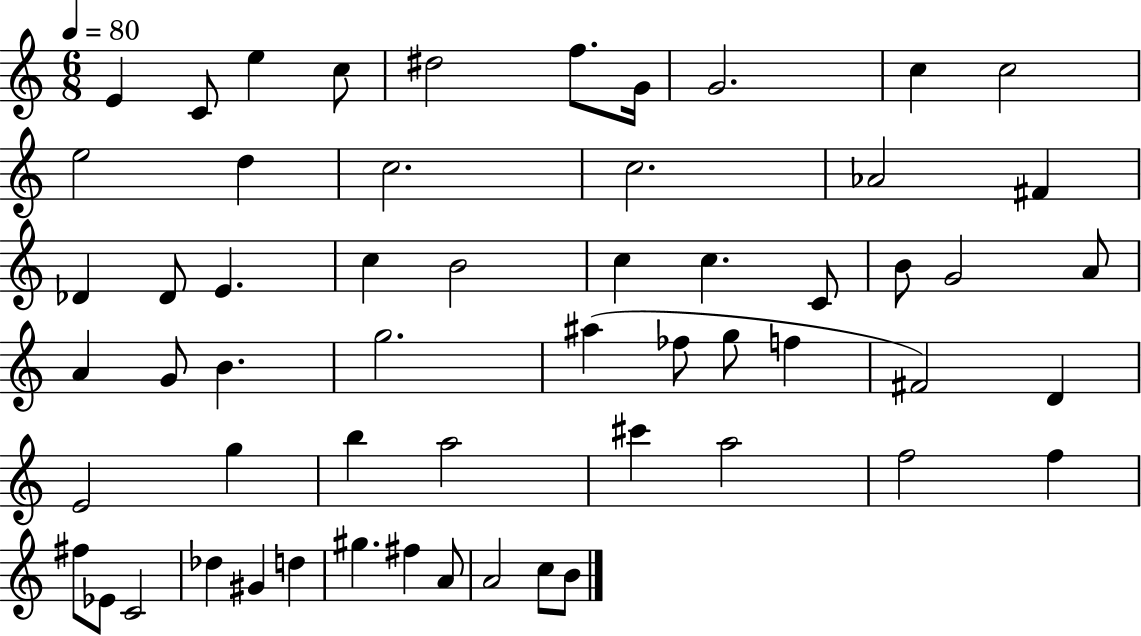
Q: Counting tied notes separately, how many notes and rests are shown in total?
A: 57